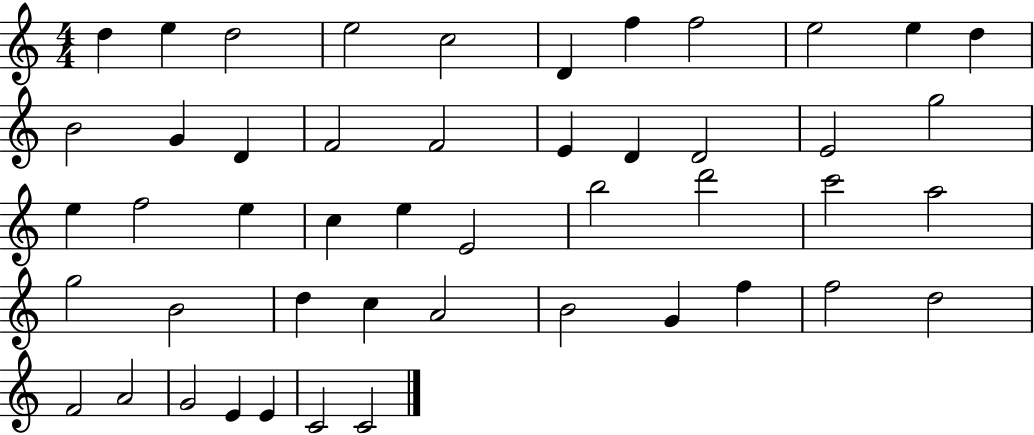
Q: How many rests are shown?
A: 0